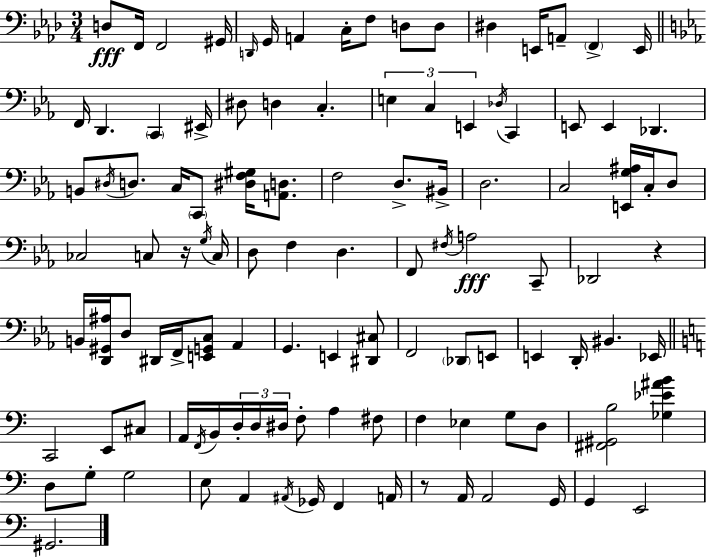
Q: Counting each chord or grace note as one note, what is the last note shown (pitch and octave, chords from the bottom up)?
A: G#2